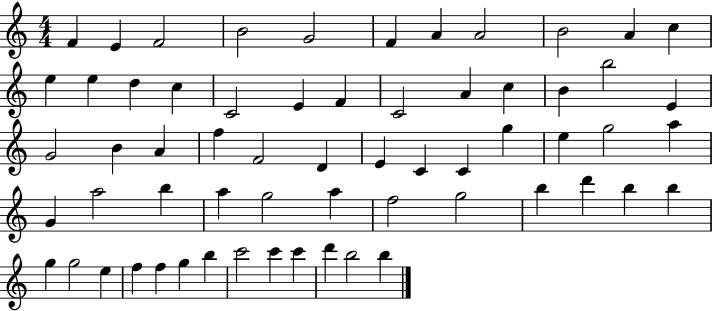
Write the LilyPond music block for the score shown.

{
  \clef treble
  \numericTimeSignature
  \time 4/4
  \key c \major
  f'4 e'4 f'2 | b'2 g'2 | f'4 a'4 a'2 | b'2 a'4 c''4 | \break e''4 e''4 d''4 c''4 | c'2 e'4 f'4 | c'2 a'4 c''4 | b'4 b''2 e'4 | \break g'2 b'4 a'4 | f''4 f'2 d'4 | e'4 c'4 c'4 g''4 | e''4 g''2 a''4 | \break g'4 a''2 b''4 | a''4 g''2 a''4 | f''2 g''2 | b''4 d'''4 b''4 b''4 | \break g''4 g''2 e''4 | f''4 f''4 g''4 b''4 | c'''2 c'''4 c'''4 | d'''4 b''2 b''4 | \break \bar "|."
}